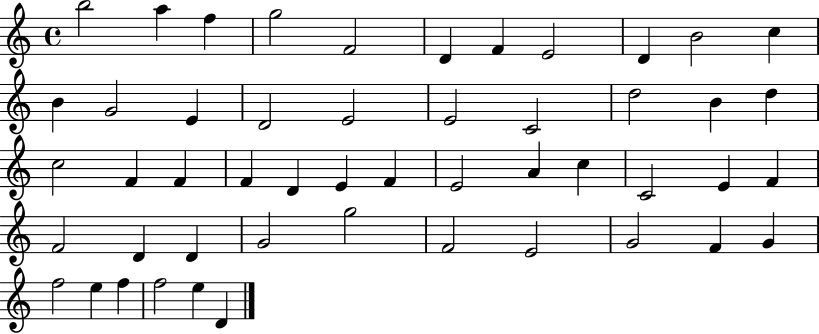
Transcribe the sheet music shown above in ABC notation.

X:1
T:
M:C
L:1/8
K:C
b4 a2 f2 | g4 F4 | D2 F2 E4 | D2 B4 c2 |
B2 G4 E2 | D4 E4 | E4 C4 | d4 B2 d2 |
c4 F2 F2 | F2 D2 E2 F2 | E4 A2 c2 | C4 E2 F2 |
F4 D2 D2 | G4 g4 | F4 E4 | G4 F2 G2 |
f4 e2 f2 | f4 e2 D2 |]